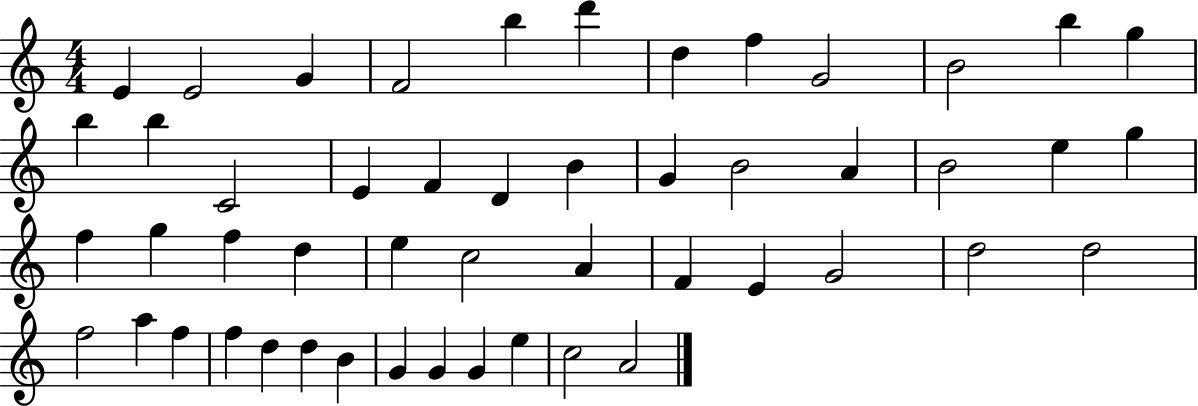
X:1
T:
M:4/4
L:1/8
K:C
E2 E4 G2 | F4 b2 d'2 | d2 f2 G4 | B4 b2 g2 |
b2 b2 C4 | E2 F2 D2 B2 | G2 B4 A2 | B4 e2 g2 |
f2 g2 f2 d2 | e2 c4 A2 | F2 E2 G4 | d4 d4 |
f4 a2 f2 | f2 d2 d2 B2 | G2 G2 G2 e2 | c4 A4 |]